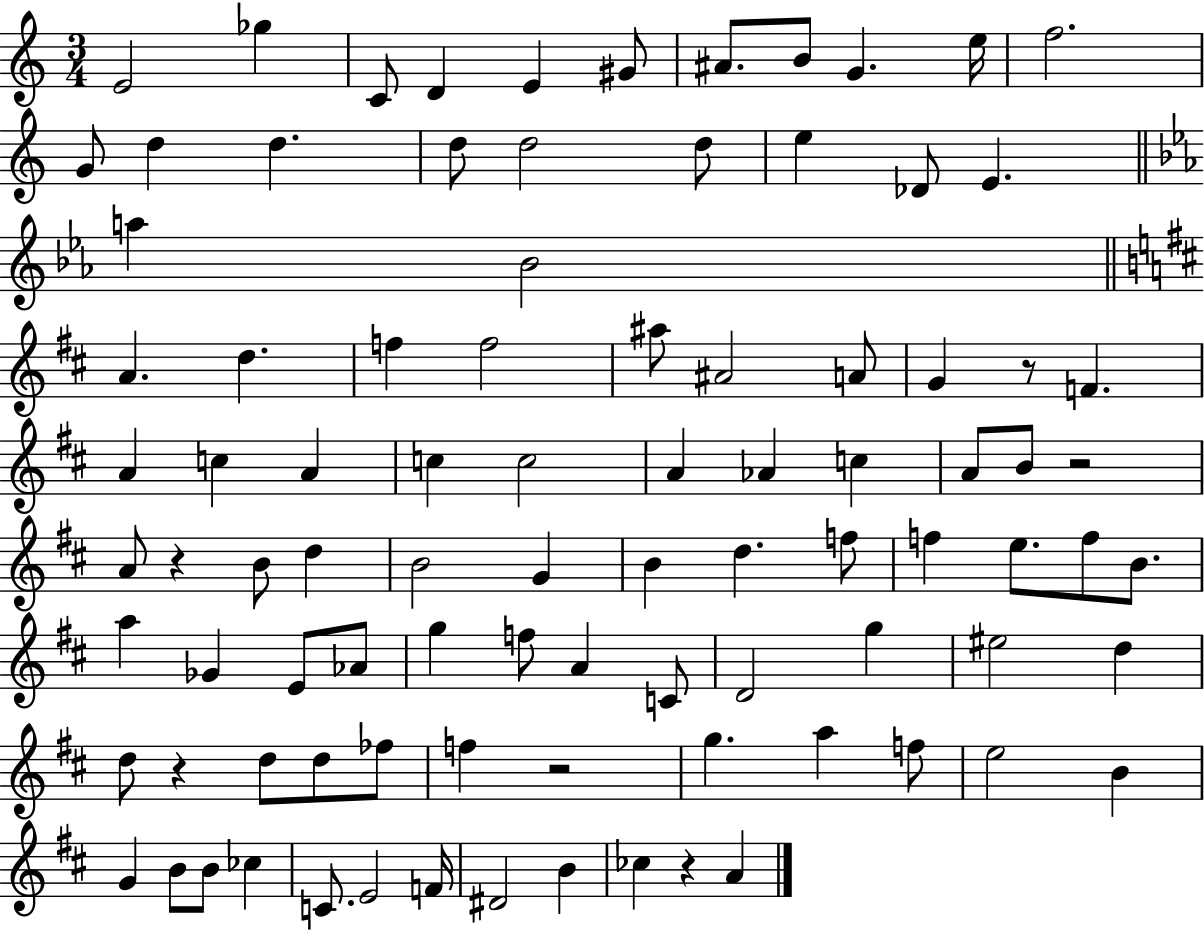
{
  \clef treble
  \numericTimeSignature
  \time 3/4
  \key c \major
  e'2 ges''4 | c'8 d'4 e'4 gis'8 | ais'8. b'8 g'4. e''16 | f''2. | \break g'8 d''4 d''4. | d''8 d''2 d''8 | e''4 des'8 e'4. | \bar "||" \break \key ees \major a''4 bes'2 | \bar "||" \break \key d \major a'4. d''4. | f''4 f''2 | ais''8 ais'2 a'8 | g'4 r8 f'4. | \break a'4 c''4 a'4 | c''4 c''2 | a'4 aes'4 c''4 | a'8 b'8 r2 | \break a'8 r4 b'8 d''4 | b'2 g'4 | b'4 d''4. f''8 | f''4 e''8. f''8 b'8. | \break a''4 ges'4 e'8 aes'8 | g''4 f''8 a'4 c'8 | d'2 g''4 | eis''2 d''4 | \break d''8 r4 d''8 d''8 fes''8 | f''4 r2 | g''4. a''4 f''8 | e''2 b'4 | \break g'4 b'8 b'8 ces''4 | c'8. e'2 f'16 | dis'2 b'4 | ces''4 r4 a'4 | \break \bar "|."
}